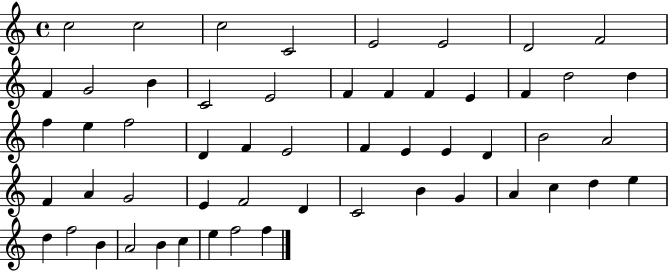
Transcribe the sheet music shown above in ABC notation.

X:1
T:
M:C
L:1/8
K:C
c4 c4 | c4 C4 | E4 E4 | D4 F4 |
F2 G4 B2 | C4 E4 | F2 F2 F2 E2 | F2 d4 d2 |
f2 e2 f4 | D2 F2 E4 | F2 E2 E2 D2 | B4 A4 |
F2 A2 G4 | E2 F4 D2 | C4 B2 G2 | A2 c2 d2 e2 |
d2 f4 B2 | A4 B2 c2 | e2 f4 f2 |]